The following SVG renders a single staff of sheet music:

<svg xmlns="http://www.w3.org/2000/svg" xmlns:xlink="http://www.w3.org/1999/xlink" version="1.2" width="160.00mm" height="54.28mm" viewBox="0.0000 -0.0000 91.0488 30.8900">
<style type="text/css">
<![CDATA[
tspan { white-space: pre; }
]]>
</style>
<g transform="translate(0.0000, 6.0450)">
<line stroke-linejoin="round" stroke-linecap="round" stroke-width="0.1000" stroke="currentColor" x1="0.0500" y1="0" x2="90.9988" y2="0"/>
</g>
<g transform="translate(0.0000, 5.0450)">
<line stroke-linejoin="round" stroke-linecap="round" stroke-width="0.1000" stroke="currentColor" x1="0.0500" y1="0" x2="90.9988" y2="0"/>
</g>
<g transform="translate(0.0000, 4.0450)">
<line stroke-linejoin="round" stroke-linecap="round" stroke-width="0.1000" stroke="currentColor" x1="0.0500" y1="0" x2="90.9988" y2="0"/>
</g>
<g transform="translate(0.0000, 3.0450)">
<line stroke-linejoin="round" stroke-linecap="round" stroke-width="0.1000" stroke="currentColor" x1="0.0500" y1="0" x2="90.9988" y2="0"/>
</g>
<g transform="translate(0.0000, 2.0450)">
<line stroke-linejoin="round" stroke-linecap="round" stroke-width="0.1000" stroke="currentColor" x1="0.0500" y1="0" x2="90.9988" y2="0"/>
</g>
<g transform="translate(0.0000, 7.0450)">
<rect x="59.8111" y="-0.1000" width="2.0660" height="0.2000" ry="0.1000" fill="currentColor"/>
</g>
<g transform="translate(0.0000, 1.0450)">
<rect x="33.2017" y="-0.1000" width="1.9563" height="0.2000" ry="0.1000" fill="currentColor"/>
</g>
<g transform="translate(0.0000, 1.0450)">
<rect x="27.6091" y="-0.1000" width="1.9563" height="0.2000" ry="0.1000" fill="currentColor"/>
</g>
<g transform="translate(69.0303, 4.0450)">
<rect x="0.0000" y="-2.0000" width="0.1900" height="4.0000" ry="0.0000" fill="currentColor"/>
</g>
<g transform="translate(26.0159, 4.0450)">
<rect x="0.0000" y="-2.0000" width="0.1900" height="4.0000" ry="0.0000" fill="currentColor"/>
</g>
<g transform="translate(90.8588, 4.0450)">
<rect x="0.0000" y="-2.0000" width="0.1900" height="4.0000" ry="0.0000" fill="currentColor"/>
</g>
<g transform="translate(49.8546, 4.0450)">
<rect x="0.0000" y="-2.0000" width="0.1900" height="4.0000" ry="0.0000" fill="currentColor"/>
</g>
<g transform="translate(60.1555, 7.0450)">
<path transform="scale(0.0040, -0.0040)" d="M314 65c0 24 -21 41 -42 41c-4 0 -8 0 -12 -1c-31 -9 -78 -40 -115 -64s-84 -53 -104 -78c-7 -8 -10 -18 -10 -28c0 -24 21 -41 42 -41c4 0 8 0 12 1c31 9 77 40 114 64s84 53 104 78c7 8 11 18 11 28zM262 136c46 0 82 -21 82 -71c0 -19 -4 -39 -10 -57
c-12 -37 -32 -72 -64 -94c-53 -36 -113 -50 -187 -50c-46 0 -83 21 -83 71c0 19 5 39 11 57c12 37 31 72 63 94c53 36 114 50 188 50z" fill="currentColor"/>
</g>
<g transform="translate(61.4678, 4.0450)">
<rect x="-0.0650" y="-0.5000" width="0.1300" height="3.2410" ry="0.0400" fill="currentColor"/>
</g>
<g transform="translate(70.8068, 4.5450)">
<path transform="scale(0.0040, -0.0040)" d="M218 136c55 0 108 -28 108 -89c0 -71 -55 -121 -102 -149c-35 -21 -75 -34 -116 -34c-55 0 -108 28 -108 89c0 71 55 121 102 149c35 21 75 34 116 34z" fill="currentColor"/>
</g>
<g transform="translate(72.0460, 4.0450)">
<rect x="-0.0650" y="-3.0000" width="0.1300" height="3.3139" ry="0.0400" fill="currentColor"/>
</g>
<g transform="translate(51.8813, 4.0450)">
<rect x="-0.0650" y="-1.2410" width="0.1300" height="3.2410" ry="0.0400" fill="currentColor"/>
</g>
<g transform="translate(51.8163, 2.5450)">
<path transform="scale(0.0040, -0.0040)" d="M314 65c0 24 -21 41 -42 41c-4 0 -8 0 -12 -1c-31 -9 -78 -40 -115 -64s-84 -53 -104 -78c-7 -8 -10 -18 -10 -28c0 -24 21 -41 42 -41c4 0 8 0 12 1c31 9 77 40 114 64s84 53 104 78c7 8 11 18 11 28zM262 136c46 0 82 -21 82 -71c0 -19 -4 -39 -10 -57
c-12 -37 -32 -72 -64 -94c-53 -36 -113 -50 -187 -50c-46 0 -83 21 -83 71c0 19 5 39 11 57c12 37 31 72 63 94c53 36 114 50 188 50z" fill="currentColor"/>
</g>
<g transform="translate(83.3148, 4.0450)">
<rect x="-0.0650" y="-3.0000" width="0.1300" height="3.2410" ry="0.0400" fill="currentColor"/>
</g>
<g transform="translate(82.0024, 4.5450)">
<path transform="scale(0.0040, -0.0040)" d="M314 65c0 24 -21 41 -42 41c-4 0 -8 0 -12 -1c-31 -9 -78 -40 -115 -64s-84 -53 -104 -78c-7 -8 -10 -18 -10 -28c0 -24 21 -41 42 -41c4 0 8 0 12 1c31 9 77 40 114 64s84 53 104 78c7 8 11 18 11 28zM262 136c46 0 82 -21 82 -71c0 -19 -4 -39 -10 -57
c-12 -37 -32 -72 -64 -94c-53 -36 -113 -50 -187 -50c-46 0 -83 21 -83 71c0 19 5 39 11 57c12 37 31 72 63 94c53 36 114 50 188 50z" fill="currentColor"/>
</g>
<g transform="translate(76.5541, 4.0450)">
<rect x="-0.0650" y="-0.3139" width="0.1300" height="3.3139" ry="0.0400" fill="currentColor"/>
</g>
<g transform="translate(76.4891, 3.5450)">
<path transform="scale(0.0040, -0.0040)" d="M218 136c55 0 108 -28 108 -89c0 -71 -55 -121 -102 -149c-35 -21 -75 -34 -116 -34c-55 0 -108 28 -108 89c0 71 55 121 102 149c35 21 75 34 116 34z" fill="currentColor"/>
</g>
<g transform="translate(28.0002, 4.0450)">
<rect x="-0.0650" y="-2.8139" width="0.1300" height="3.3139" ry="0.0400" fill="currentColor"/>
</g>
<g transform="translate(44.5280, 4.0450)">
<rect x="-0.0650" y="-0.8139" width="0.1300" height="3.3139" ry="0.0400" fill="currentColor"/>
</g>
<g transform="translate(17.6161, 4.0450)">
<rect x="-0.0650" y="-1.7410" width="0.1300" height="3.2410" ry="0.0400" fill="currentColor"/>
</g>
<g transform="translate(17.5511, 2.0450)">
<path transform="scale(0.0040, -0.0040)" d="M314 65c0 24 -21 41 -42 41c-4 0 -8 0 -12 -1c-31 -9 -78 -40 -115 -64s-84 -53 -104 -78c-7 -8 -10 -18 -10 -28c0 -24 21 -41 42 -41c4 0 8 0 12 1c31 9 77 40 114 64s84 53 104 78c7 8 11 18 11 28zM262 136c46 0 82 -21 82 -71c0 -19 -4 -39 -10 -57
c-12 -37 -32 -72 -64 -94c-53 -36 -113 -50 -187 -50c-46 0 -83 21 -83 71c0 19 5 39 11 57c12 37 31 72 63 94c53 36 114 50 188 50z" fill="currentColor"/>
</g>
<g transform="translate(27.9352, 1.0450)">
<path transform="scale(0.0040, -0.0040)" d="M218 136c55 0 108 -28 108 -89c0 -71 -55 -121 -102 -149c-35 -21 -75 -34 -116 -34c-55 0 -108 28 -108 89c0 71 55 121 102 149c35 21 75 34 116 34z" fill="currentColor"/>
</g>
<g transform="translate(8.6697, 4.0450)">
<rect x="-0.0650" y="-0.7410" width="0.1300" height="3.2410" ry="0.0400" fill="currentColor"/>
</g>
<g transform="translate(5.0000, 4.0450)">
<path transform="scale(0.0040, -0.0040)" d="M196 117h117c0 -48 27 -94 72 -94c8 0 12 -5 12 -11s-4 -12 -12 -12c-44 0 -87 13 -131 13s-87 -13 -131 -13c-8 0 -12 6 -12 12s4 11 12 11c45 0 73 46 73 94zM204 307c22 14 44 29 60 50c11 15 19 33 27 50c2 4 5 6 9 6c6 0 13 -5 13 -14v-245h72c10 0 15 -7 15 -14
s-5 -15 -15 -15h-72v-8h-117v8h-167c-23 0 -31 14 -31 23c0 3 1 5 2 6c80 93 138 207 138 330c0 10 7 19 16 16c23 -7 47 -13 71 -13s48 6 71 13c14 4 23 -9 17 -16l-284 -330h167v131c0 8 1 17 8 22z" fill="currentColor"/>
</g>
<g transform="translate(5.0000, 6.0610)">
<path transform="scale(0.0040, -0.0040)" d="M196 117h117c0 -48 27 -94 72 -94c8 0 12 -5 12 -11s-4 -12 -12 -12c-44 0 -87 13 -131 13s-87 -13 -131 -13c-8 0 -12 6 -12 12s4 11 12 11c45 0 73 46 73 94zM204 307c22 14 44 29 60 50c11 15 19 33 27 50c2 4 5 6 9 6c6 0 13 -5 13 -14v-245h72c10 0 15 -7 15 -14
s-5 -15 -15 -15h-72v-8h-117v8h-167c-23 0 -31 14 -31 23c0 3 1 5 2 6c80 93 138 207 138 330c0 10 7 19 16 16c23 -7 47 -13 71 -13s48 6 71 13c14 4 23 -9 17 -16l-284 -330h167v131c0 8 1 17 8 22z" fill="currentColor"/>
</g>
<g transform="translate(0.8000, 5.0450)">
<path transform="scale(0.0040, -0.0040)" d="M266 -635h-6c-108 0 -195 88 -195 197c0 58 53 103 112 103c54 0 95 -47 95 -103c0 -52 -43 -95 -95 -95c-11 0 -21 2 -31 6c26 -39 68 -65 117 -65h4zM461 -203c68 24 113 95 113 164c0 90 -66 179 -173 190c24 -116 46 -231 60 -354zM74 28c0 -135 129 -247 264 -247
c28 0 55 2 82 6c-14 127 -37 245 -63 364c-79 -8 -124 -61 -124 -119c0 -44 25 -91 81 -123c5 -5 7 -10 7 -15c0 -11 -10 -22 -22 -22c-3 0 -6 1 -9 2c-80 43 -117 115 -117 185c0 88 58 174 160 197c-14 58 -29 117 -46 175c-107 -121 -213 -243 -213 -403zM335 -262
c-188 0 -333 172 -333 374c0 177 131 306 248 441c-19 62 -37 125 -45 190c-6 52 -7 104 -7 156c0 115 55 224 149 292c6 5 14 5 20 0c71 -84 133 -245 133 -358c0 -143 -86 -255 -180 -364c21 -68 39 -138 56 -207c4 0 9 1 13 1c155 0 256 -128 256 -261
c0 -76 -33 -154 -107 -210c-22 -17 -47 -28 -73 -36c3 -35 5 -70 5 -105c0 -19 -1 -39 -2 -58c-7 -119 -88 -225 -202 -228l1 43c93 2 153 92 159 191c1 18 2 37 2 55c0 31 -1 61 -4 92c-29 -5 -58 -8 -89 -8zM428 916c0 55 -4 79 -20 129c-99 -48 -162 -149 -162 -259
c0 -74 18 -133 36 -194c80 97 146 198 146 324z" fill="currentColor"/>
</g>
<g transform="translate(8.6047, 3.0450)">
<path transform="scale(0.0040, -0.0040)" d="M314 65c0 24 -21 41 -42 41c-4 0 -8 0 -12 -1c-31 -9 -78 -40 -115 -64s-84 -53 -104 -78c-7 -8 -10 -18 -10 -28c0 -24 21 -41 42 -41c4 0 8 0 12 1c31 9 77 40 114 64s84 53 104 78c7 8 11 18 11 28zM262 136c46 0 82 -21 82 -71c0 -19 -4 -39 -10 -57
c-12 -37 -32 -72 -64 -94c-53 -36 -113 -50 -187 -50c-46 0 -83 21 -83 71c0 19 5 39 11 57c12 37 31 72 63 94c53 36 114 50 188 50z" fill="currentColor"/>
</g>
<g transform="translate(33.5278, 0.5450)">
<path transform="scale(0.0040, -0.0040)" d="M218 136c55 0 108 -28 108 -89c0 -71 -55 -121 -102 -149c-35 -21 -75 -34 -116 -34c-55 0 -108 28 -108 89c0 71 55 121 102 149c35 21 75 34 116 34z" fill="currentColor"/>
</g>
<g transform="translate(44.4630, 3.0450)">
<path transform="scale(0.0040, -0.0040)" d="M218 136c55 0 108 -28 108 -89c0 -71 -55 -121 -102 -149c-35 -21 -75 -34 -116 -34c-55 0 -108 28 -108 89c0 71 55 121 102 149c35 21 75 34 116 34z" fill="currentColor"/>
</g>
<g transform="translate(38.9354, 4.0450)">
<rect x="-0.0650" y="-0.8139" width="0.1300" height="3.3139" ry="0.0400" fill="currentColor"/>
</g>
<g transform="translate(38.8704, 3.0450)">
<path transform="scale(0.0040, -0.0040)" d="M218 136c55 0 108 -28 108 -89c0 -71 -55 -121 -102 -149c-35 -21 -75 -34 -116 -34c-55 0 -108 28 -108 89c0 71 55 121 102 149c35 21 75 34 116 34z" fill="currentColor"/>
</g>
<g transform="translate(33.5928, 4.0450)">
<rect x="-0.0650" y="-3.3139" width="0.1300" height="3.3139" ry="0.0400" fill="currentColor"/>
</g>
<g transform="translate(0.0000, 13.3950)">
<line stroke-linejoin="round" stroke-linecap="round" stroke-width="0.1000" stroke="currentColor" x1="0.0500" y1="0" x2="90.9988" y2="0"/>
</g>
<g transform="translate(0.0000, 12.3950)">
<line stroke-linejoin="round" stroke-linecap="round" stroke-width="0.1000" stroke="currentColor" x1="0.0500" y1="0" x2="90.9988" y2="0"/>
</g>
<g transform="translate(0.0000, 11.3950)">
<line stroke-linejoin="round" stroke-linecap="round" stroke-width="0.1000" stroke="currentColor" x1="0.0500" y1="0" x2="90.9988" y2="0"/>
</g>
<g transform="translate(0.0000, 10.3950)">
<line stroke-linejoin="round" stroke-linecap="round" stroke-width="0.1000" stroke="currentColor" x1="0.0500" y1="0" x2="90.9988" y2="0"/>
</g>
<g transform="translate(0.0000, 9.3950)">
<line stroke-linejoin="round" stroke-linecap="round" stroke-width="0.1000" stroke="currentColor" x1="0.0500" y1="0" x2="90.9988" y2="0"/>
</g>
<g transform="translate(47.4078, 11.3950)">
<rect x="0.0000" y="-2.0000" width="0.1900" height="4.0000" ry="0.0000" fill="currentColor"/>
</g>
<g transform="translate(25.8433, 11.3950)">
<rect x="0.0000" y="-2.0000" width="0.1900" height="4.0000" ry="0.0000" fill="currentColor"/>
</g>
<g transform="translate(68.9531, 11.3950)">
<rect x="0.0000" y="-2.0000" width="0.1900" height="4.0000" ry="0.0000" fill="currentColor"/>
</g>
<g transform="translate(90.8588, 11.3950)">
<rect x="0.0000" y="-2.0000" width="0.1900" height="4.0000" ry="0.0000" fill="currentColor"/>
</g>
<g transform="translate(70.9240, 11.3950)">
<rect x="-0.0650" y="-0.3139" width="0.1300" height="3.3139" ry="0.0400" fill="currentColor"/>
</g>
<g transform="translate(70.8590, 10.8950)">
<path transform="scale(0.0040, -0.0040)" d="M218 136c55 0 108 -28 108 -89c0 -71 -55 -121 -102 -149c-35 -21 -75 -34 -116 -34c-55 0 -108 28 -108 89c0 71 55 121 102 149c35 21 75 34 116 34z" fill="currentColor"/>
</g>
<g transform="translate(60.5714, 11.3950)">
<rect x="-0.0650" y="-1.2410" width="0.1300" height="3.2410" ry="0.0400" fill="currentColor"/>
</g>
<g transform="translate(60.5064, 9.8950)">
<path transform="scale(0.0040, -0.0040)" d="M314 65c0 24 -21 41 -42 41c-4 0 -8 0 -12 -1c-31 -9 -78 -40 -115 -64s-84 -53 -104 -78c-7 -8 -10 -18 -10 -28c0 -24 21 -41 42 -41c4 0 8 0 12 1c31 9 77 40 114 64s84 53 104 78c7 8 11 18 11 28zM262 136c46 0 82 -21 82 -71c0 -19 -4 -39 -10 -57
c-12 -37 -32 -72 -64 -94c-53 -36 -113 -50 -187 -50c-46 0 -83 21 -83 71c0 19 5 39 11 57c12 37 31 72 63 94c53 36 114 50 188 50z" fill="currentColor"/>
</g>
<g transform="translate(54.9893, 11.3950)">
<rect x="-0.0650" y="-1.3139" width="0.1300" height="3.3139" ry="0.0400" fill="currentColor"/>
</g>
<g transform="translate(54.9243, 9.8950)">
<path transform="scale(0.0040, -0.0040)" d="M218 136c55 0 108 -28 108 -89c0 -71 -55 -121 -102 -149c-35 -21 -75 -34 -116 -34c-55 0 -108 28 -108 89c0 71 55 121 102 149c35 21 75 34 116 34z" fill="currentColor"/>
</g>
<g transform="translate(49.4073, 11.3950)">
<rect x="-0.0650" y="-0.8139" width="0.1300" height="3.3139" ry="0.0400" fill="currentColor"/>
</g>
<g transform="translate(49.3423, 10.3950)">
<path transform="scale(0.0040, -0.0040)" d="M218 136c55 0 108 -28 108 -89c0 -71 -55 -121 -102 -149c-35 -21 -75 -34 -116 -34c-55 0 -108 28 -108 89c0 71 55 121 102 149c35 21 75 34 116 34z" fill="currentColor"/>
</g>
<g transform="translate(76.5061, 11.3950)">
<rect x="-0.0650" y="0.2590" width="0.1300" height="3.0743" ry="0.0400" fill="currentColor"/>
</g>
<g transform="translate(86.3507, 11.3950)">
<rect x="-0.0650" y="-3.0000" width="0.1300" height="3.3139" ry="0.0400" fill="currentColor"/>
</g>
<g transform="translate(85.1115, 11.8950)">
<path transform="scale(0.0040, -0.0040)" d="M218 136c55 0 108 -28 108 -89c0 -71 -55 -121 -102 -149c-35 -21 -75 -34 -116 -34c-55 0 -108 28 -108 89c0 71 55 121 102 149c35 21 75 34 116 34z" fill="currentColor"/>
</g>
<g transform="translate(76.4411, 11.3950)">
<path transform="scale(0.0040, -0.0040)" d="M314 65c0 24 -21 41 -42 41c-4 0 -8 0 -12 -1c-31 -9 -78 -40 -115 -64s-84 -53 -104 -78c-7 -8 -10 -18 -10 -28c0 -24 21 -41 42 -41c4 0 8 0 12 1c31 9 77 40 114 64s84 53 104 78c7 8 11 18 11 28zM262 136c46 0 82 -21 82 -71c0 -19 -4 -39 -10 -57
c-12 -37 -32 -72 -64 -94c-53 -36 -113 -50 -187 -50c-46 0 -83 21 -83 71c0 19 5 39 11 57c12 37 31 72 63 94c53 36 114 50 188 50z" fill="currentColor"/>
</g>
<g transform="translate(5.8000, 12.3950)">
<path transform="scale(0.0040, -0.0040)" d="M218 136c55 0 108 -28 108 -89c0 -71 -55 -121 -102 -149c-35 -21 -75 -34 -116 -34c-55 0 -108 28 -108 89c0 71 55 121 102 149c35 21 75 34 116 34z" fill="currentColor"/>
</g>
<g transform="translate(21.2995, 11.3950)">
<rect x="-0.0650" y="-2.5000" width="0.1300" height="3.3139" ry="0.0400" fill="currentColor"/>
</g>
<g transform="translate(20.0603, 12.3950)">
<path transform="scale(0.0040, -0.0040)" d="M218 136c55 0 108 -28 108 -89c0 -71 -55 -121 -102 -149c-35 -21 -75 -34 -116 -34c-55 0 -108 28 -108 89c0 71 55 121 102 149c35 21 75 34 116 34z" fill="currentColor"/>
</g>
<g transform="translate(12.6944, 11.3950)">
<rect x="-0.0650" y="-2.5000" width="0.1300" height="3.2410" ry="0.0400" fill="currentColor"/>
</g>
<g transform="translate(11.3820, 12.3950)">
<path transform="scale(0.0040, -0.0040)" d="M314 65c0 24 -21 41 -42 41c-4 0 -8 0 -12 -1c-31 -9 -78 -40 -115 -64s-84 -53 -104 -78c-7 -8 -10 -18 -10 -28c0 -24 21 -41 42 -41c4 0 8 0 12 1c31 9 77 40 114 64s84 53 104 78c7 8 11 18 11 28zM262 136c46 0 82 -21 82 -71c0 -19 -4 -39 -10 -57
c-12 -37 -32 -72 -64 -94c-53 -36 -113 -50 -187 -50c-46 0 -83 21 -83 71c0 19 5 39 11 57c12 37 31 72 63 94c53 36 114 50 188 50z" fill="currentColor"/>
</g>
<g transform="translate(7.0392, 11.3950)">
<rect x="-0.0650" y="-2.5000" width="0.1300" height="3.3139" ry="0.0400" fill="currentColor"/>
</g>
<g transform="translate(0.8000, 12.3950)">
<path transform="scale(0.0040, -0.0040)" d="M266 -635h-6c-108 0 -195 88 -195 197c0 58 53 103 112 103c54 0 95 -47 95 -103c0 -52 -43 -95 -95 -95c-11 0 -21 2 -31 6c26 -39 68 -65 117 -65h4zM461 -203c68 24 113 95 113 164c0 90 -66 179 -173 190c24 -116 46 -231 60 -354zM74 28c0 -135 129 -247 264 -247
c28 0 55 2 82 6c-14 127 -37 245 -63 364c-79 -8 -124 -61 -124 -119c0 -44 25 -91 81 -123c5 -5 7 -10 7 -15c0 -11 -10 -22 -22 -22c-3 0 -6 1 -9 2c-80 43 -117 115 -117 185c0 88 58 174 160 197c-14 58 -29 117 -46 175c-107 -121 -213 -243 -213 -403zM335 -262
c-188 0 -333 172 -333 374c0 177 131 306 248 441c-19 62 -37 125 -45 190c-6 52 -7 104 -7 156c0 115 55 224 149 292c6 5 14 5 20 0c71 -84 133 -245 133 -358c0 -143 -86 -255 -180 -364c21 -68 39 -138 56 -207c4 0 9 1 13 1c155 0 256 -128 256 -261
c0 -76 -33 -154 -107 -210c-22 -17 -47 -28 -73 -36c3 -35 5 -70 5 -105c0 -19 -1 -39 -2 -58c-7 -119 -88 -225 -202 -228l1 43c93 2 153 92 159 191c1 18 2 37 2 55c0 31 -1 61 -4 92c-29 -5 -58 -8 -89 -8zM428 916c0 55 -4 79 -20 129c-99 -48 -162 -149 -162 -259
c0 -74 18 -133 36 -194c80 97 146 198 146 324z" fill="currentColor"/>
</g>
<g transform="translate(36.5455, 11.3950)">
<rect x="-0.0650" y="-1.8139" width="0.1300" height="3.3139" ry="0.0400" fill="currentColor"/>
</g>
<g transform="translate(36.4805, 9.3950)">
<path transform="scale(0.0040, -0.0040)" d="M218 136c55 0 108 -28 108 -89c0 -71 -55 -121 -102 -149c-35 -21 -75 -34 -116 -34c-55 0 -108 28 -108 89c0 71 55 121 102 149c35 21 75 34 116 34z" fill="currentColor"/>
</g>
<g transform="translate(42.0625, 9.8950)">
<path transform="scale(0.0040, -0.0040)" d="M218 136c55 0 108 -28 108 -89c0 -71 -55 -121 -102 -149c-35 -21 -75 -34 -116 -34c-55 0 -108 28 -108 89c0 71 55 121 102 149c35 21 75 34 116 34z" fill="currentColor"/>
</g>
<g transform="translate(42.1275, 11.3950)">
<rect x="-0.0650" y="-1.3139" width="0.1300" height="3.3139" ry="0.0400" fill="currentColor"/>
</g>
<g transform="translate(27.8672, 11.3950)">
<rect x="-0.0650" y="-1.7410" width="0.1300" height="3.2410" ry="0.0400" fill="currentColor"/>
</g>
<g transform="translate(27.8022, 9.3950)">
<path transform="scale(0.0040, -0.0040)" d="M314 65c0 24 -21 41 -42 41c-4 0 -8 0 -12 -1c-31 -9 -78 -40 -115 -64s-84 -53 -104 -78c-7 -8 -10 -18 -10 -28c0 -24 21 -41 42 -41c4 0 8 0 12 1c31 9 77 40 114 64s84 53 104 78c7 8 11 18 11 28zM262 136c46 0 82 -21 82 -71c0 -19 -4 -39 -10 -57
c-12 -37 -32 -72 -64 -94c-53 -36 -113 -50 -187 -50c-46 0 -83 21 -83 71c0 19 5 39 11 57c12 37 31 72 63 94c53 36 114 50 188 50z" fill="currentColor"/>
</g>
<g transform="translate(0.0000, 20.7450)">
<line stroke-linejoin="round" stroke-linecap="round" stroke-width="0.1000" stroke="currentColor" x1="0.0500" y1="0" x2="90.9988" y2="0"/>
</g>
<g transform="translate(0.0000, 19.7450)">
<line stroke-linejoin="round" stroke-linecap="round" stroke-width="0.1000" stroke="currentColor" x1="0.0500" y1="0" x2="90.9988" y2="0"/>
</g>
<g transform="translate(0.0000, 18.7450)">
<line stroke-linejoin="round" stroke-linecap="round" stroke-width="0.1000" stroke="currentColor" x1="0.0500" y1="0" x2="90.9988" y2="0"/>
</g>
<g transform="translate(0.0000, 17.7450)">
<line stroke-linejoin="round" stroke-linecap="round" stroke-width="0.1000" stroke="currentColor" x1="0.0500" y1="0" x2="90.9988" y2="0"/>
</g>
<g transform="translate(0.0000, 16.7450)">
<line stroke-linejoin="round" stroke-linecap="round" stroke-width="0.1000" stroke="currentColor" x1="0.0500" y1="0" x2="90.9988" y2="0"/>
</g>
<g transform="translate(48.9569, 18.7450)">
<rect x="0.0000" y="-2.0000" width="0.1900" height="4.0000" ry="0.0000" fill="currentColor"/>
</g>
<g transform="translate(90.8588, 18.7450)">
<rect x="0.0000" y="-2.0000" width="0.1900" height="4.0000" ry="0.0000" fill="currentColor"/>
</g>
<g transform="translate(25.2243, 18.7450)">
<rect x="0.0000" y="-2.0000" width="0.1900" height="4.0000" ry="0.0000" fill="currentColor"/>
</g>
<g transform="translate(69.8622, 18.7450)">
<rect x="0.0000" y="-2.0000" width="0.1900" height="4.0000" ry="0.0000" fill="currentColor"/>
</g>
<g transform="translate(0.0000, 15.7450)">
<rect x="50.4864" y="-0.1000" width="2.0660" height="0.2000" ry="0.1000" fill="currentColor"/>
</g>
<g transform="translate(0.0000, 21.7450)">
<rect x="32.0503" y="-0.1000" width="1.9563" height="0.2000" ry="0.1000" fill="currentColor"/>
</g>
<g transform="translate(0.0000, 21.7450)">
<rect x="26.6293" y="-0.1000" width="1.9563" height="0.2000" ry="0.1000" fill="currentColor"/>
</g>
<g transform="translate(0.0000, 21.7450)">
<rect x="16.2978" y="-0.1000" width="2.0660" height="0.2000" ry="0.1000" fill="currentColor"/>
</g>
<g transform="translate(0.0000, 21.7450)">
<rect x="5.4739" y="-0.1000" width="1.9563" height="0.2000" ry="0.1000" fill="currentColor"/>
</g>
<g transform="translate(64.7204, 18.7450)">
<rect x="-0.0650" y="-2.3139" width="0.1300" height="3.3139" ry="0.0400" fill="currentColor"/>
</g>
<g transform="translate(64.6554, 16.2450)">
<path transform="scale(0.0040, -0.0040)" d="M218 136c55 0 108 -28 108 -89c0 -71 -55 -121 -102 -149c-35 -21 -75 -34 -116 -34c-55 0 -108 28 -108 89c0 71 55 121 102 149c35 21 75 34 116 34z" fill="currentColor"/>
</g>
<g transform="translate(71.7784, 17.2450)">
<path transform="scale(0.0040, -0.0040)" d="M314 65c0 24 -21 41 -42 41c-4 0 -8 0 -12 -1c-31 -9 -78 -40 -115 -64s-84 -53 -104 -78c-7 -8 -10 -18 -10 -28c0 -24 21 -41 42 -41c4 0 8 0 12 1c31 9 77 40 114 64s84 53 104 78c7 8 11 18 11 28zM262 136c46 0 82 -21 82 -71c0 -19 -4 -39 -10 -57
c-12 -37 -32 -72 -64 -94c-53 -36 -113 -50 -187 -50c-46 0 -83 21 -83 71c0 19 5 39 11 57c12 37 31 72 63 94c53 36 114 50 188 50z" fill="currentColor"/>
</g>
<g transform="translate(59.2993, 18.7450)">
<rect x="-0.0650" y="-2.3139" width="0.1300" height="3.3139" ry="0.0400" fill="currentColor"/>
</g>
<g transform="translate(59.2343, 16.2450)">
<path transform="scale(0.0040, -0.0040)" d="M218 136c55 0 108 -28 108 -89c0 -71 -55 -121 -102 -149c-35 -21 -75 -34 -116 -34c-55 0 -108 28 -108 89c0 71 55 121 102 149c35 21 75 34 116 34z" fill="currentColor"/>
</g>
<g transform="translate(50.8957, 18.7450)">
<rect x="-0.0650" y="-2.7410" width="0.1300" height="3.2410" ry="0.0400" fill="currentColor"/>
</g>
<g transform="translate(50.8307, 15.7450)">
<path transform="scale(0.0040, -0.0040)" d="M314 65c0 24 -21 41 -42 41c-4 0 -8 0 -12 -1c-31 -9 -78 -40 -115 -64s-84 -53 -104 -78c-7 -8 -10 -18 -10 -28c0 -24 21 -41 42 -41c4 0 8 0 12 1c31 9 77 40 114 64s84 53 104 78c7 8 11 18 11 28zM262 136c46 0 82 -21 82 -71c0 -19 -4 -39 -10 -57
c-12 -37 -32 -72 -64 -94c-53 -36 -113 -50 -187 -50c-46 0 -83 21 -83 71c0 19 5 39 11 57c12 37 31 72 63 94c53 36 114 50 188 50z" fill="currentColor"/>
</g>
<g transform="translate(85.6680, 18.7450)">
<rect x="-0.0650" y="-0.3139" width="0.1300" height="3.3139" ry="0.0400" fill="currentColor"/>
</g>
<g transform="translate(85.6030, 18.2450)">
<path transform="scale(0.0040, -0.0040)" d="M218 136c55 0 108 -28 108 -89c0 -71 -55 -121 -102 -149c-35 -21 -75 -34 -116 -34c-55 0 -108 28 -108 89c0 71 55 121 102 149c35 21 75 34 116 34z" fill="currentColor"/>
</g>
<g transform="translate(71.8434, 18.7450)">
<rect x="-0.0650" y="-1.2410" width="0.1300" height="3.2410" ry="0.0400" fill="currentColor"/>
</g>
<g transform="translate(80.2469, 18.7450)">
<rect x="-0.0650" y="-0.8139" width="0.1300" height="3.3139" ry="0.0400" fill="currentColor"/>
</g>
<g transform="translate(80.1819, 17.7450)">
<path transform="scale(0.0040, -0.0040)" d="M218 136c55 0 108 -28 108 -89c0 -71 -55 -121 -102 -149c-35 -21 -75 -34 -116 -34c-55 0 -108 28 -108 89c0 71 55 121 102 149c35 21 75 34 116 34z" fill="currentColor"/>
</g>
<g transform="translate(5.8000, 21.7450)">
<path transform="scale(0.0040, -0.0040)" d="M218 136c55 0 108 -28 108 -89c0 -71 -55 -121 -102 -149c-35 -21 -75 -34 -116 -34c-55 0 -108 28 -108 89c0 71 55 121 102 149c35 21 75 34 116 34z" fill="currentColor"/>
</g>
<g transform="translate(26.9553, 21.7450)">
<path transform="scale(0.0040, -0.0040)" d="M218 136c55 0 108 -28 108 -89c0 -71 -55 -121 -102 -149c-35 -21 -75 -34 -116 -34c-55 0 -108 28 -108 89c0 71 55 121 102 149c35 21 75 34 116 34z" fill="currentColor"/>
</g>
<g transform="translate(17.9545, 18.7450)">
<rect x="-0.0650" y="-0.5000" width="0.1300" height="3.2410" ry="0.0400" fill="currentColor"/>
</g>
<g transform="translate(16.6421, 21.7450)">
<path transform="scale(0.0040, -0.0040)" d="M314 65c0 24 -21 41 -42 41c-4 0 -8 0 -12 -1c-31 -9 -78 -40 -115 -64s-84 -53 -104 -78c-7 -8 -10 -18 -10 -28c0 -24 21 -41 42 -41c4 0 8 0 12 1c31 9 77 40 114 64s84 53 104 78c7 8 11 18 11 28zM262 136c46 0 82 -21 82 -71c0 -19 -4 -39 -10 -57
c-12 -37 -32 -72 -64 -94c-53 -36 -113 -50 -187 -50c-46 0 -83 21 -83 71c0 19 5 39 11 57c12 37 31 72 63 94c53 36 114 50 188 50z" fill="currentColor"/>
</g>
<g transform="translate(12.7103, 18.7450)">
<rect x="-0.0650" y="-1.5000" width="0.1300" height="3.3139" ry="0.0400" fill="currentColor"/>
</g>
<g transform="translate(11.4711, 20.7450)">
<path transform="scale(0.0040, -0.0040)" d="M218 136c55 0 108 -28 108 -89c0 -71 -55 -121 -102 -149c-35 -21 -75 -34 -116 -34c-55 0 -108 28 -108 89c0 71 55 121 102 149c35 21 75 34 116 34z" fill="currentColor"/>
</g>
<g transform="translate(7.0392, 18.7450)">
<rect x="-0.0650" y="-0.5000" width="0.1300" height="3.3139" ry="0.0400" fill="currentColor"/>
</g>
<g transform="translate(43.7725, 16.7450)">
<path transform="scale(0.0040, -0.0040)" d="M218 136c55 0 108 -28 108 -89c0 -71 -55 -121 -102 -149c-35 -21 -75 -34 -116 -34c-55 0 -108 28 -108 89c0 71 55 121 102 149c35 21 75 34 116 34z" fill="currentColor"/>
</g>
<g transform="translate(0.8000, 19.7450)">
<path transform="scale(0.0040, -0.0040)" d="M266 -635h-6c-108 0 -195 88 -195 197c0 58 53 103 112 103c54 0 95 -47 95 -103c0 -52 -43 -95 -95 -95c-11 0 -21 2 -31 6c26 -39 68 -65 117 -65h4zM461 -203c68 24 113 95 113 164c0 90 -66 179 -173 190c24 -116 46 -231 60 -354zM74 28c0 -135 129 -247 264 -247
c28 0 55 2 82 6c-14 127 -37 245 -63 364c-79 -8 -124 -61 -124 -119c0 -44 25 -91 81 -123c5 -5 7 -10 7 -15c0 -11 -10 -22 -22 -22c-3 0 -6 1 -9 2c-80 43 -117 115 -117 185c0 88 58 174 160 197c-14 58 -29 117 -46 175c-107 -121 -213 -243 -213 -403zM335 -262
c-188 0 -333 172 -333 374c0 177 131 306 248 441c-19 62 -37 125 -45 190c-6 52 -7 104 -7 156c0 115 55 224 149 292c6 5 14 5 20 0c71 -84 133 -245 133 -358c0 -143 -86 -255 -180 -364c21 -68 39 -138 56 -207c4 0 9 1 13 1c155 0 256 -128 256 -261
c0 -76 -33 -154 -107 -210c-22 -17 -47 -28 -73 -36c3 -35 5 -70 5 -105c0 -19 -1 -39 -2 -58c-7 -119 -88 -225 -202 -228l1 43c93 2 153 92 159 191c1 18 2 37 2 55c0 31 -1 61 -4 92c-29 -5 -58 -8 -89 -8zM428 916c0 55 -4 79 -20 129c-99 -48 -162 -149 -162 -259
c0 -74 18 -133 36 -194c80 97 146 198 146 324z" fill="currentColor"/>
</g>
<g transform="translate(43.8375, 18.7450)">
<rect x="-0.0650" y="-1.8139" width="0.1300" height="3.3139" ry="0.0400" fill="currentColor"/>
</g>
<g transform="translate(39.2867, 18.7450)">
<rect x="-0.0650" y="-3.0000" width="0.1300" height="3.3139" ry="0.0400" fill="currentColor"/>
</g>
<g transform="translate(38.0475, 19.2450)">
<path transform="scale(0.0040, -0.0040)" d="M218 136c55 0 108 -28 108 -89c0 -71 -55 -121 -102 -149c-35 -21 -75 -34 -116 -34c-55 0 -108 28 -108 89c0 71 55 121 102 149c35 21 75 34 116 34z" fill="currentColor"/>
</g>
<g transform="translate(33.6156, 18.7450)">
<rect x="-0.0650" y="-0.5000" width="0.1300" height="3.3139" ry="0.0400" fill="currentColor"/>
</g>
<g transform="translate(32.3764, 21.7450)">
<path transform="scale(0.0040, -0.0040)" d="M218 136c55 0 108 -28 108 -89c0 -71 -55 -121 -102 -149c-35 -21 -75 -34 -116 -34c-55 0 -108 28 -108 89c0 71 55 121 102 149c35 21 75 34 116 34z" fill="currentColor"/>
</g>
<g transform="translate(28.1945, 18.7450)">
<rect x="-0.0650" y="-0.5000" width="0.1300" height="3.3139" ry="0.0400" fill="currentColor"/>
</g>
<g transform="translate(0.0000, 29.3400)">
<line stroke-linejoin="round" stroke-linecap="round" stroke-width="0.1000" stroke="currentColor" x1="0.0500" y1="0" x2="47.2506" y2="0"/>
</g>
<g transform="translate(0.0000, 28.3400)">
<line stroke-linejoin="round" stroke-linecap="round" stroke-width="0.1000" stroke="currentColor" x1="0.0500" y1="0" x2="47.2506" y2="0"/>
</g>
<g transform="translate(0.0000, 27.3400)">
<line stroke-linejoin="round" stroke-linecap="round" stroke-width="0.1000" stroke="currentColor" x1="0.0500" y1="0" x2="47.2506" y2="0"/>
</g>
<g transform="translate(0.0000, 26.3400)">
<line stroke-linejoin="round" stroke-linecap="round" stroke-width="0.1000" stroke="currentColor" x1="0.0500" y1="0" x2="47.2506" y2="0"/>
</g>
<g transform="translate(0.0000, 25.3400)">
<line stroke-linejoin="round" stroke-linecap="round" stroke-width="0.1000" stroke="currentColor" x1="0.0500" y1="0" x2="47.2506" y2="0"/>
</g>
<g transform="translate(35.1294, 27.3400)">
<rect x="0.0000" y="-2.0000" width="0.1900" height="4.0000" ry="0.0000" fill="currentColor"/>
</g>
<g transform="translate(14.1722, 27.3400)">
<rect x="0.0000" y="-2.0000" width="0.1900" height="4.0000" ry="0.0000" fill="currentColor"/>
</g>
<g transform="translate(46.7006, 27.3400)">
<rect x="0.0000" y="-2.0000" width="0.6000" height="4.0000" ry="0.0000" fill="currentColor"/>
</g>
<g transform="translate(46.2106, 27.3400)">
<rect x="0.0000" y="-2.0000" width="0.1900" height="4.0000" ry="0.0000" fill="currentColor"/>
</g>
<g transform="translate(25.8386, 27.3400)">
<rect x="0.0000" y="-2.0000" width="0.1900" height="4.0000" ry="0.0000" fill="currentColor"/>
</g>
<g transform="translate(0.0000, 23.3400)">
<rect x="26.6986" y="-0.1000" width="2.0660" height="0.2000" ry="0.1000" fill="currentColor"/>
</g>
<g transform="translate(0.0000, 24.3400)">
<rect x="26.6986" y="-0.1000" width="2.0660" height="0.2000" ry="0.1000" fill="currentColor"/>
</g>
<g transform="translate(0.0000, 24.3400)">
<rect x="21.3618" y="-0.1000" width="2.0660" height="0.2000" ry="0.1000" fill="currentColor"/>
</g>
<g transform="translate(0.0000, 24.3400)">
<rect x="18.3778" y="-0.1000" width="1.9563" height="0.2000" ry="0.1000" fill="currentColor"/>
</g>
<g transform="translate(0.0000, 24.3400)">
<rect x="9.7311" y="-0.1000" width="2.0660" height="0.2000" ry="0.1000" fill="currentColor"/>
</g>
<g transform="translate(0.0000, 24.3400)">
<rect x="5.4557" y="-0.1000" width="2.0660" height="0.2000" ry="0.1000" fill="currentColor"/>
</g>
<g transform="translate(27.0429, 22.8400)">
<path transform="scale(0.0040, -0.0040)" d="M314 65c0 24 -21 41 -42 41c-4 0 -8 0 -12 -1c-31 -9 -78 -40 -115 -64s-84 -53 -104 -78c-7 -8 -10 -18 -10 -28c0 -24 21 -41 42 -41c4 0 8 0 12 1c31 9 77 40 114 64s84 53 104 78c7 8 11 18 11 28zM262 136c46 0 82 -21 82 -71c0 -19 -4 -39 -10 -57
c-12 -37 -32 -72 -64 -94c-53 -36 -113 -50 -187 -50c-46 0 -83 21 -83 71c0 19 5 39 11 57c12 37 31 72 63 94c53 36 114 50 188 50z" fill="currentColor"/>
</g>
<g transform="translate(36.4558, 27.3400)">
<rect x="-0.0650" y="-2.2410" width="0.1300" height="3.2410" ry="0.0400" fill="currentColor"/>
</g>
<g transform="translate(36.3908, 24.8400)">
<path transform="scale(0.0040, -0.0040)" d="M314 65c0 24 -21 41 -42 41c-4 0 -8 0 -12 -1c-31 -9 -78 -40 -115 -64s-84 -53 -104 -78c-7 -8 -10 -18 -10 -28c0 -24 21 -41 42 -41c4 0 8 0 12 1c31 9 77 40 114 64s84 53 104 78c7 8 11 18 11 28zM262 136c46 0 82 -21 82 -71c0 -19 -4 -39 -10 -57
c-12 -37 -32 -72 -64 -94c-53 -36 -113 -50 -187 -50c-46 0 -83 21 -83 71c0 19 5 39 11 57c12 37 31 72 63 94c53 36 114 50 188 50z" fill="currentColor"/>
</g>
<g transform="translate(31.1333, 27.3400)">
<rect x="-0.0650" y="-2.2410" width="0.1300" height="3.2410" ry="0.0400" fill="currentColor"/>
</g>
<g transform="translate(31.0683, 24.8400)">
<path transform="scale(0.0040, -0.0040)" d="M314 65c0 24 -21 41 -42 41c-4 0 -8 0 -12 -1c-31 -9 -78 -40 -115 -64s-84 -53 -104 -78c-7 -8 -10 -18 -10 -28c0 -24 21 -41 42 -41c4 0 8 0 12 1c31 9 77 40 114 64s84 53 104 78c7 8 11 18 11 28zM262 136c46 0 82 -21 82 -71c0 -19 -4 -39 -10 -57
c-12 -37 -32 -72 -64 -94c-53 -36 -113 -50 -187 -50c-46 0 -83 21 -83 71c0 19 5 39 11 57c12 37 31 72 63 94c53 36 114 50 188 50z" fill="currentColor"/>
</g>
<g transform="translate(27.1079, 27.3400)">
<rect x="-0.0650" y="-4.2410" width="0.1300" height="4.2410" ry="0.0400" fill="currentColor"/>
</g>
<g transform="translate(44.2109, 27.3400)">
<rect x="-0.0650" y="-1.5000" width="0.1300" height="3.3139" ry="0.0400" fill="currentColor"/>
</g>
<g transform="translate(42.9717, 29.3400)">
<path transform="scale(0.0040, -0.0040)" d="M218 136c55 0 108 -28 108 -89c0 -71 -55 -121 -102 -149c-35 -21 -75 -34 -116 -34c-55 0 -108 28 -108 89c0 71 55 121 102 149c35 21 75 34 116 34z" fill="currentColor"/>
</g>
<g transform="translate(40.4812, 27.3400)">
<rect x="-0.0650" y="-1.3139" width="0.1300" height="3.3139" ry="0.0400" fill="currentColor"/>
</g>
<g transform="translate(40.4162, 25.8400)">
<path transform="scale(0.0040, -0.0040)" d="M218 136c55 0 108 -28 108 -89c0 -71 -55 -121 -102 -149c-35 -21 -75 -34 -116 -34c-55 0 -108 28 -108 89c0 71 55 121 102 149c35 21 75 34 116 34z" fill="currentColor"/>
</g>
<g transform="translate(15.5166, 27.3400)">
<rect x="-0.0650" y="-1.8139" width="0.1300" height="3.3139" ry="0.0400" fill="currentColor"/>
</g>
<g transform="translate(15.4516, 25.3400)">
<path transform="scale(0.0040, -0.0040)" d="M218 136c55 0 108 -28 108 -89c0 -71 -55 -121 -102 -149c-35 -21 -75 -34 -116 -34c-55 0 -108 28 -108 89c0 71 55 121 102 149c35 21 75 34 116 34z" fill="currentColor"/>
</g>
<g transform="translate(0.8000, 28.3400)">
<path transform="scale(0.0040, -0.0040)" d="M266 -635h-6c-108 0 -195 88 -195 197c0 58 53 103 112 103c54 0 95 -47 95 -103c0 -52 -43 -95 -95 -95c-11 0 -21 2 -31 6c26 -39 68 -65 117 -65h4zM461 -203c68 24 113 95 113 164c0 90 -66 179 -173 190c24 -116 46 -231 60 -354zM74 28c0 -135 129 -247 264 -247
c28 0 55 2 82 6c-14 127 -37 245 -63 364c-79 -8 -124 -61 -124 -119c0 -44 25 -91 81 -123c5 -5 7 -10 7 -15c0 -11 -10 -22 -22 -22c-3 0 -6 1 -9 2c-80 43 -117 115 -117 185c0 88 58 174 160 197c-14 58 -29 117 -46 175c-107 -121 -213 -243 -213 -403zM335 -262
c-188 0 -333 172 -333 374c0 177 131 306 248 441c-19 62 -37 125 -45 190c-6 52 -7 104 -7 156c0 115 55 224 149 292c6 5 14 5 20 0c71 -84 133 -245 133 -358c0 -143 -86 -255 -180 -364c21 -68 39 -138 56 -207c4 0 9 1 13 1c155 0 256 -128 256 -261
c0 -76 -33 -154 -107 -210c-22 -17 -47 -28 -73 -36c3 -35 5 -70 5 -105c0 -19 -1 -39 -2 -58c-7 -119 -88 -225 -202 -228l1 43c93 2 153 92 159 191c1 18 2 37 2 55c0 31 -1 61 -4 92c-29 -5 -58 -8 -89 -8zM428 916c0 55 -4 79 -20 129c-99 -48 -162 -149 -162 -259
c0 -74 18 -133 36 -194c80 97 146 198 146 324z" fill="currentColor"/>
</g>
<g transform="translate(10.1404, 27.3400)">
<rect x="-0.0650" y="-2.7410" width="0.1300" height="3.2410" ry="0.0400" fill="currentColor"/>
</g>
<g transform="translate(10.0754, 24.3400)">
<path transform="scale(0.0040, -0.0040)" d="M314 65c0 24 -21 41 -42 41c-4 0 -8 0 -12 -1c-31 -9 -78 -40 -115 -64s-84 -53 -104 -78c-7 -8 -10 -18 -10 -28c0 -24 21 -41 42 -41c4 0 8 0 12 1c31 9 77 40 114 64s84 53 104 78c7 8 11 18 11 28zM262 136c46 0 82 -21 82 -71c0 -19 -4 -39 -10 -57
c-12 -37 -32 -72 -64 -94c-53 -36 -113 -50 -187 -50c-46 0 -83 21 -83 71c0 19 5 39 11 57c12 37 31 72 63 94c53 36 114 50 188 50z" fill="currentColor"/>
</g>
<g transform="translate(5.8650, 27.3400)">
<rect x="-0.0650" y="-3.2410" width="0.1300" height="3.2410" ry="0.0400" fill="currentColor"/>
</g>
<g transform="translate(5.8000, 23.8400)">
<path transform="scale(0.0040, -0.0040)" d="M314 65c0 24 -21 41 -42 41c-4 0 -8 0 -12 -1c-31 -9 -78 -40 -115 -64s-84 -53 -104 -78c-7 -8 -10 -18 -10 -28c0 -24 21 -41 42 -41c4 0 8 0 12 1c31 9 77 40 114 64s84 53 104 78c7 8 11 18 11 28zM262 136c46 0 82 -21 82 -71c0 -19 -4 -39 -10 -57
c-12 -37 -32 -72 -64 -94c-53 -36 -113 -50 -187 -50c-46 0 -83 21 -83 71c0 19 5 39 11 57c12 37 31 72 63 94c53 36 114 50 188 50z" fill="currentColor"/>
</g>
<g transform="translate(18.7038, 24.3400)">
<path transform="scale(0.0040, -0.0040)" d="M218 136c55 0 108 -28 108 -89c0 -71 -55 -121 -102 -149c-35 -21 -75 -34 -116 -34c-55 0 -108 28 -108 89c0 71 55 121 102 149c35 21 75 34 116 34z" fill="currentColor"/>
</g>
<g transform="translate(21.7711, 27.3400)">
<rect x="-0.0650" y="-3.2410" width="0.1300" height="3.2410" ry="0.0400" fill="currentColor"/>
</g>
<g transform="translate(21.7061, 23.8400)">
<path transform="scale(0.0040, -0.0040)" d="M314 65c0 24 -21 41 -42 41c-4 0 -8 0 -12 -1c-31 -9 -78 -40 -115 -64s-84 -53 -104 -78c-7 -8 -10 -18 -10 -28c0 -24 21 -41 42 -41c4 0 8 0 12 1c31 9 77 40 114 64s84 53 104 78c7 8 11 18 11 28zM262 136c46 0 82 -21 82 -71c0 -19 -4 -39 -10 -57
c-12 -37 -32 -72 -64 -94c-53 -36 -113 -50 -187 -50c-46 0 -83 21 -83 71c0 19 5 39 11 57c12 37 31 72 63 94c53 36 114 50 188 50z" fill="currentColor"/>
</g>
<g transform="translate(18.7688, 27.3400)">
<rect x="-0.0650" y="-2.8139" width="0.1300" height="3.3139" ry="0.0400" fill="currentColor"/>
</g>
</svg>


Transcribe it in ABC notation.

X:1
T:
M:4/4
L:1/8
K:C
d4 f4 | a2 b2 d2 d2 | e4 C4 | A2 c2 A4 |
G2 G4 G2 | f4 f2 e2 | d2 e2 e4 | c2 B4 A2 |
C2 E2 C4 | C2 C2 A2 f2 | a4 g2 g2 | e4 d2 c2 |
b4 a4 | f2 a2 b4 | d'4 g4 | g4 e2 E2 |]